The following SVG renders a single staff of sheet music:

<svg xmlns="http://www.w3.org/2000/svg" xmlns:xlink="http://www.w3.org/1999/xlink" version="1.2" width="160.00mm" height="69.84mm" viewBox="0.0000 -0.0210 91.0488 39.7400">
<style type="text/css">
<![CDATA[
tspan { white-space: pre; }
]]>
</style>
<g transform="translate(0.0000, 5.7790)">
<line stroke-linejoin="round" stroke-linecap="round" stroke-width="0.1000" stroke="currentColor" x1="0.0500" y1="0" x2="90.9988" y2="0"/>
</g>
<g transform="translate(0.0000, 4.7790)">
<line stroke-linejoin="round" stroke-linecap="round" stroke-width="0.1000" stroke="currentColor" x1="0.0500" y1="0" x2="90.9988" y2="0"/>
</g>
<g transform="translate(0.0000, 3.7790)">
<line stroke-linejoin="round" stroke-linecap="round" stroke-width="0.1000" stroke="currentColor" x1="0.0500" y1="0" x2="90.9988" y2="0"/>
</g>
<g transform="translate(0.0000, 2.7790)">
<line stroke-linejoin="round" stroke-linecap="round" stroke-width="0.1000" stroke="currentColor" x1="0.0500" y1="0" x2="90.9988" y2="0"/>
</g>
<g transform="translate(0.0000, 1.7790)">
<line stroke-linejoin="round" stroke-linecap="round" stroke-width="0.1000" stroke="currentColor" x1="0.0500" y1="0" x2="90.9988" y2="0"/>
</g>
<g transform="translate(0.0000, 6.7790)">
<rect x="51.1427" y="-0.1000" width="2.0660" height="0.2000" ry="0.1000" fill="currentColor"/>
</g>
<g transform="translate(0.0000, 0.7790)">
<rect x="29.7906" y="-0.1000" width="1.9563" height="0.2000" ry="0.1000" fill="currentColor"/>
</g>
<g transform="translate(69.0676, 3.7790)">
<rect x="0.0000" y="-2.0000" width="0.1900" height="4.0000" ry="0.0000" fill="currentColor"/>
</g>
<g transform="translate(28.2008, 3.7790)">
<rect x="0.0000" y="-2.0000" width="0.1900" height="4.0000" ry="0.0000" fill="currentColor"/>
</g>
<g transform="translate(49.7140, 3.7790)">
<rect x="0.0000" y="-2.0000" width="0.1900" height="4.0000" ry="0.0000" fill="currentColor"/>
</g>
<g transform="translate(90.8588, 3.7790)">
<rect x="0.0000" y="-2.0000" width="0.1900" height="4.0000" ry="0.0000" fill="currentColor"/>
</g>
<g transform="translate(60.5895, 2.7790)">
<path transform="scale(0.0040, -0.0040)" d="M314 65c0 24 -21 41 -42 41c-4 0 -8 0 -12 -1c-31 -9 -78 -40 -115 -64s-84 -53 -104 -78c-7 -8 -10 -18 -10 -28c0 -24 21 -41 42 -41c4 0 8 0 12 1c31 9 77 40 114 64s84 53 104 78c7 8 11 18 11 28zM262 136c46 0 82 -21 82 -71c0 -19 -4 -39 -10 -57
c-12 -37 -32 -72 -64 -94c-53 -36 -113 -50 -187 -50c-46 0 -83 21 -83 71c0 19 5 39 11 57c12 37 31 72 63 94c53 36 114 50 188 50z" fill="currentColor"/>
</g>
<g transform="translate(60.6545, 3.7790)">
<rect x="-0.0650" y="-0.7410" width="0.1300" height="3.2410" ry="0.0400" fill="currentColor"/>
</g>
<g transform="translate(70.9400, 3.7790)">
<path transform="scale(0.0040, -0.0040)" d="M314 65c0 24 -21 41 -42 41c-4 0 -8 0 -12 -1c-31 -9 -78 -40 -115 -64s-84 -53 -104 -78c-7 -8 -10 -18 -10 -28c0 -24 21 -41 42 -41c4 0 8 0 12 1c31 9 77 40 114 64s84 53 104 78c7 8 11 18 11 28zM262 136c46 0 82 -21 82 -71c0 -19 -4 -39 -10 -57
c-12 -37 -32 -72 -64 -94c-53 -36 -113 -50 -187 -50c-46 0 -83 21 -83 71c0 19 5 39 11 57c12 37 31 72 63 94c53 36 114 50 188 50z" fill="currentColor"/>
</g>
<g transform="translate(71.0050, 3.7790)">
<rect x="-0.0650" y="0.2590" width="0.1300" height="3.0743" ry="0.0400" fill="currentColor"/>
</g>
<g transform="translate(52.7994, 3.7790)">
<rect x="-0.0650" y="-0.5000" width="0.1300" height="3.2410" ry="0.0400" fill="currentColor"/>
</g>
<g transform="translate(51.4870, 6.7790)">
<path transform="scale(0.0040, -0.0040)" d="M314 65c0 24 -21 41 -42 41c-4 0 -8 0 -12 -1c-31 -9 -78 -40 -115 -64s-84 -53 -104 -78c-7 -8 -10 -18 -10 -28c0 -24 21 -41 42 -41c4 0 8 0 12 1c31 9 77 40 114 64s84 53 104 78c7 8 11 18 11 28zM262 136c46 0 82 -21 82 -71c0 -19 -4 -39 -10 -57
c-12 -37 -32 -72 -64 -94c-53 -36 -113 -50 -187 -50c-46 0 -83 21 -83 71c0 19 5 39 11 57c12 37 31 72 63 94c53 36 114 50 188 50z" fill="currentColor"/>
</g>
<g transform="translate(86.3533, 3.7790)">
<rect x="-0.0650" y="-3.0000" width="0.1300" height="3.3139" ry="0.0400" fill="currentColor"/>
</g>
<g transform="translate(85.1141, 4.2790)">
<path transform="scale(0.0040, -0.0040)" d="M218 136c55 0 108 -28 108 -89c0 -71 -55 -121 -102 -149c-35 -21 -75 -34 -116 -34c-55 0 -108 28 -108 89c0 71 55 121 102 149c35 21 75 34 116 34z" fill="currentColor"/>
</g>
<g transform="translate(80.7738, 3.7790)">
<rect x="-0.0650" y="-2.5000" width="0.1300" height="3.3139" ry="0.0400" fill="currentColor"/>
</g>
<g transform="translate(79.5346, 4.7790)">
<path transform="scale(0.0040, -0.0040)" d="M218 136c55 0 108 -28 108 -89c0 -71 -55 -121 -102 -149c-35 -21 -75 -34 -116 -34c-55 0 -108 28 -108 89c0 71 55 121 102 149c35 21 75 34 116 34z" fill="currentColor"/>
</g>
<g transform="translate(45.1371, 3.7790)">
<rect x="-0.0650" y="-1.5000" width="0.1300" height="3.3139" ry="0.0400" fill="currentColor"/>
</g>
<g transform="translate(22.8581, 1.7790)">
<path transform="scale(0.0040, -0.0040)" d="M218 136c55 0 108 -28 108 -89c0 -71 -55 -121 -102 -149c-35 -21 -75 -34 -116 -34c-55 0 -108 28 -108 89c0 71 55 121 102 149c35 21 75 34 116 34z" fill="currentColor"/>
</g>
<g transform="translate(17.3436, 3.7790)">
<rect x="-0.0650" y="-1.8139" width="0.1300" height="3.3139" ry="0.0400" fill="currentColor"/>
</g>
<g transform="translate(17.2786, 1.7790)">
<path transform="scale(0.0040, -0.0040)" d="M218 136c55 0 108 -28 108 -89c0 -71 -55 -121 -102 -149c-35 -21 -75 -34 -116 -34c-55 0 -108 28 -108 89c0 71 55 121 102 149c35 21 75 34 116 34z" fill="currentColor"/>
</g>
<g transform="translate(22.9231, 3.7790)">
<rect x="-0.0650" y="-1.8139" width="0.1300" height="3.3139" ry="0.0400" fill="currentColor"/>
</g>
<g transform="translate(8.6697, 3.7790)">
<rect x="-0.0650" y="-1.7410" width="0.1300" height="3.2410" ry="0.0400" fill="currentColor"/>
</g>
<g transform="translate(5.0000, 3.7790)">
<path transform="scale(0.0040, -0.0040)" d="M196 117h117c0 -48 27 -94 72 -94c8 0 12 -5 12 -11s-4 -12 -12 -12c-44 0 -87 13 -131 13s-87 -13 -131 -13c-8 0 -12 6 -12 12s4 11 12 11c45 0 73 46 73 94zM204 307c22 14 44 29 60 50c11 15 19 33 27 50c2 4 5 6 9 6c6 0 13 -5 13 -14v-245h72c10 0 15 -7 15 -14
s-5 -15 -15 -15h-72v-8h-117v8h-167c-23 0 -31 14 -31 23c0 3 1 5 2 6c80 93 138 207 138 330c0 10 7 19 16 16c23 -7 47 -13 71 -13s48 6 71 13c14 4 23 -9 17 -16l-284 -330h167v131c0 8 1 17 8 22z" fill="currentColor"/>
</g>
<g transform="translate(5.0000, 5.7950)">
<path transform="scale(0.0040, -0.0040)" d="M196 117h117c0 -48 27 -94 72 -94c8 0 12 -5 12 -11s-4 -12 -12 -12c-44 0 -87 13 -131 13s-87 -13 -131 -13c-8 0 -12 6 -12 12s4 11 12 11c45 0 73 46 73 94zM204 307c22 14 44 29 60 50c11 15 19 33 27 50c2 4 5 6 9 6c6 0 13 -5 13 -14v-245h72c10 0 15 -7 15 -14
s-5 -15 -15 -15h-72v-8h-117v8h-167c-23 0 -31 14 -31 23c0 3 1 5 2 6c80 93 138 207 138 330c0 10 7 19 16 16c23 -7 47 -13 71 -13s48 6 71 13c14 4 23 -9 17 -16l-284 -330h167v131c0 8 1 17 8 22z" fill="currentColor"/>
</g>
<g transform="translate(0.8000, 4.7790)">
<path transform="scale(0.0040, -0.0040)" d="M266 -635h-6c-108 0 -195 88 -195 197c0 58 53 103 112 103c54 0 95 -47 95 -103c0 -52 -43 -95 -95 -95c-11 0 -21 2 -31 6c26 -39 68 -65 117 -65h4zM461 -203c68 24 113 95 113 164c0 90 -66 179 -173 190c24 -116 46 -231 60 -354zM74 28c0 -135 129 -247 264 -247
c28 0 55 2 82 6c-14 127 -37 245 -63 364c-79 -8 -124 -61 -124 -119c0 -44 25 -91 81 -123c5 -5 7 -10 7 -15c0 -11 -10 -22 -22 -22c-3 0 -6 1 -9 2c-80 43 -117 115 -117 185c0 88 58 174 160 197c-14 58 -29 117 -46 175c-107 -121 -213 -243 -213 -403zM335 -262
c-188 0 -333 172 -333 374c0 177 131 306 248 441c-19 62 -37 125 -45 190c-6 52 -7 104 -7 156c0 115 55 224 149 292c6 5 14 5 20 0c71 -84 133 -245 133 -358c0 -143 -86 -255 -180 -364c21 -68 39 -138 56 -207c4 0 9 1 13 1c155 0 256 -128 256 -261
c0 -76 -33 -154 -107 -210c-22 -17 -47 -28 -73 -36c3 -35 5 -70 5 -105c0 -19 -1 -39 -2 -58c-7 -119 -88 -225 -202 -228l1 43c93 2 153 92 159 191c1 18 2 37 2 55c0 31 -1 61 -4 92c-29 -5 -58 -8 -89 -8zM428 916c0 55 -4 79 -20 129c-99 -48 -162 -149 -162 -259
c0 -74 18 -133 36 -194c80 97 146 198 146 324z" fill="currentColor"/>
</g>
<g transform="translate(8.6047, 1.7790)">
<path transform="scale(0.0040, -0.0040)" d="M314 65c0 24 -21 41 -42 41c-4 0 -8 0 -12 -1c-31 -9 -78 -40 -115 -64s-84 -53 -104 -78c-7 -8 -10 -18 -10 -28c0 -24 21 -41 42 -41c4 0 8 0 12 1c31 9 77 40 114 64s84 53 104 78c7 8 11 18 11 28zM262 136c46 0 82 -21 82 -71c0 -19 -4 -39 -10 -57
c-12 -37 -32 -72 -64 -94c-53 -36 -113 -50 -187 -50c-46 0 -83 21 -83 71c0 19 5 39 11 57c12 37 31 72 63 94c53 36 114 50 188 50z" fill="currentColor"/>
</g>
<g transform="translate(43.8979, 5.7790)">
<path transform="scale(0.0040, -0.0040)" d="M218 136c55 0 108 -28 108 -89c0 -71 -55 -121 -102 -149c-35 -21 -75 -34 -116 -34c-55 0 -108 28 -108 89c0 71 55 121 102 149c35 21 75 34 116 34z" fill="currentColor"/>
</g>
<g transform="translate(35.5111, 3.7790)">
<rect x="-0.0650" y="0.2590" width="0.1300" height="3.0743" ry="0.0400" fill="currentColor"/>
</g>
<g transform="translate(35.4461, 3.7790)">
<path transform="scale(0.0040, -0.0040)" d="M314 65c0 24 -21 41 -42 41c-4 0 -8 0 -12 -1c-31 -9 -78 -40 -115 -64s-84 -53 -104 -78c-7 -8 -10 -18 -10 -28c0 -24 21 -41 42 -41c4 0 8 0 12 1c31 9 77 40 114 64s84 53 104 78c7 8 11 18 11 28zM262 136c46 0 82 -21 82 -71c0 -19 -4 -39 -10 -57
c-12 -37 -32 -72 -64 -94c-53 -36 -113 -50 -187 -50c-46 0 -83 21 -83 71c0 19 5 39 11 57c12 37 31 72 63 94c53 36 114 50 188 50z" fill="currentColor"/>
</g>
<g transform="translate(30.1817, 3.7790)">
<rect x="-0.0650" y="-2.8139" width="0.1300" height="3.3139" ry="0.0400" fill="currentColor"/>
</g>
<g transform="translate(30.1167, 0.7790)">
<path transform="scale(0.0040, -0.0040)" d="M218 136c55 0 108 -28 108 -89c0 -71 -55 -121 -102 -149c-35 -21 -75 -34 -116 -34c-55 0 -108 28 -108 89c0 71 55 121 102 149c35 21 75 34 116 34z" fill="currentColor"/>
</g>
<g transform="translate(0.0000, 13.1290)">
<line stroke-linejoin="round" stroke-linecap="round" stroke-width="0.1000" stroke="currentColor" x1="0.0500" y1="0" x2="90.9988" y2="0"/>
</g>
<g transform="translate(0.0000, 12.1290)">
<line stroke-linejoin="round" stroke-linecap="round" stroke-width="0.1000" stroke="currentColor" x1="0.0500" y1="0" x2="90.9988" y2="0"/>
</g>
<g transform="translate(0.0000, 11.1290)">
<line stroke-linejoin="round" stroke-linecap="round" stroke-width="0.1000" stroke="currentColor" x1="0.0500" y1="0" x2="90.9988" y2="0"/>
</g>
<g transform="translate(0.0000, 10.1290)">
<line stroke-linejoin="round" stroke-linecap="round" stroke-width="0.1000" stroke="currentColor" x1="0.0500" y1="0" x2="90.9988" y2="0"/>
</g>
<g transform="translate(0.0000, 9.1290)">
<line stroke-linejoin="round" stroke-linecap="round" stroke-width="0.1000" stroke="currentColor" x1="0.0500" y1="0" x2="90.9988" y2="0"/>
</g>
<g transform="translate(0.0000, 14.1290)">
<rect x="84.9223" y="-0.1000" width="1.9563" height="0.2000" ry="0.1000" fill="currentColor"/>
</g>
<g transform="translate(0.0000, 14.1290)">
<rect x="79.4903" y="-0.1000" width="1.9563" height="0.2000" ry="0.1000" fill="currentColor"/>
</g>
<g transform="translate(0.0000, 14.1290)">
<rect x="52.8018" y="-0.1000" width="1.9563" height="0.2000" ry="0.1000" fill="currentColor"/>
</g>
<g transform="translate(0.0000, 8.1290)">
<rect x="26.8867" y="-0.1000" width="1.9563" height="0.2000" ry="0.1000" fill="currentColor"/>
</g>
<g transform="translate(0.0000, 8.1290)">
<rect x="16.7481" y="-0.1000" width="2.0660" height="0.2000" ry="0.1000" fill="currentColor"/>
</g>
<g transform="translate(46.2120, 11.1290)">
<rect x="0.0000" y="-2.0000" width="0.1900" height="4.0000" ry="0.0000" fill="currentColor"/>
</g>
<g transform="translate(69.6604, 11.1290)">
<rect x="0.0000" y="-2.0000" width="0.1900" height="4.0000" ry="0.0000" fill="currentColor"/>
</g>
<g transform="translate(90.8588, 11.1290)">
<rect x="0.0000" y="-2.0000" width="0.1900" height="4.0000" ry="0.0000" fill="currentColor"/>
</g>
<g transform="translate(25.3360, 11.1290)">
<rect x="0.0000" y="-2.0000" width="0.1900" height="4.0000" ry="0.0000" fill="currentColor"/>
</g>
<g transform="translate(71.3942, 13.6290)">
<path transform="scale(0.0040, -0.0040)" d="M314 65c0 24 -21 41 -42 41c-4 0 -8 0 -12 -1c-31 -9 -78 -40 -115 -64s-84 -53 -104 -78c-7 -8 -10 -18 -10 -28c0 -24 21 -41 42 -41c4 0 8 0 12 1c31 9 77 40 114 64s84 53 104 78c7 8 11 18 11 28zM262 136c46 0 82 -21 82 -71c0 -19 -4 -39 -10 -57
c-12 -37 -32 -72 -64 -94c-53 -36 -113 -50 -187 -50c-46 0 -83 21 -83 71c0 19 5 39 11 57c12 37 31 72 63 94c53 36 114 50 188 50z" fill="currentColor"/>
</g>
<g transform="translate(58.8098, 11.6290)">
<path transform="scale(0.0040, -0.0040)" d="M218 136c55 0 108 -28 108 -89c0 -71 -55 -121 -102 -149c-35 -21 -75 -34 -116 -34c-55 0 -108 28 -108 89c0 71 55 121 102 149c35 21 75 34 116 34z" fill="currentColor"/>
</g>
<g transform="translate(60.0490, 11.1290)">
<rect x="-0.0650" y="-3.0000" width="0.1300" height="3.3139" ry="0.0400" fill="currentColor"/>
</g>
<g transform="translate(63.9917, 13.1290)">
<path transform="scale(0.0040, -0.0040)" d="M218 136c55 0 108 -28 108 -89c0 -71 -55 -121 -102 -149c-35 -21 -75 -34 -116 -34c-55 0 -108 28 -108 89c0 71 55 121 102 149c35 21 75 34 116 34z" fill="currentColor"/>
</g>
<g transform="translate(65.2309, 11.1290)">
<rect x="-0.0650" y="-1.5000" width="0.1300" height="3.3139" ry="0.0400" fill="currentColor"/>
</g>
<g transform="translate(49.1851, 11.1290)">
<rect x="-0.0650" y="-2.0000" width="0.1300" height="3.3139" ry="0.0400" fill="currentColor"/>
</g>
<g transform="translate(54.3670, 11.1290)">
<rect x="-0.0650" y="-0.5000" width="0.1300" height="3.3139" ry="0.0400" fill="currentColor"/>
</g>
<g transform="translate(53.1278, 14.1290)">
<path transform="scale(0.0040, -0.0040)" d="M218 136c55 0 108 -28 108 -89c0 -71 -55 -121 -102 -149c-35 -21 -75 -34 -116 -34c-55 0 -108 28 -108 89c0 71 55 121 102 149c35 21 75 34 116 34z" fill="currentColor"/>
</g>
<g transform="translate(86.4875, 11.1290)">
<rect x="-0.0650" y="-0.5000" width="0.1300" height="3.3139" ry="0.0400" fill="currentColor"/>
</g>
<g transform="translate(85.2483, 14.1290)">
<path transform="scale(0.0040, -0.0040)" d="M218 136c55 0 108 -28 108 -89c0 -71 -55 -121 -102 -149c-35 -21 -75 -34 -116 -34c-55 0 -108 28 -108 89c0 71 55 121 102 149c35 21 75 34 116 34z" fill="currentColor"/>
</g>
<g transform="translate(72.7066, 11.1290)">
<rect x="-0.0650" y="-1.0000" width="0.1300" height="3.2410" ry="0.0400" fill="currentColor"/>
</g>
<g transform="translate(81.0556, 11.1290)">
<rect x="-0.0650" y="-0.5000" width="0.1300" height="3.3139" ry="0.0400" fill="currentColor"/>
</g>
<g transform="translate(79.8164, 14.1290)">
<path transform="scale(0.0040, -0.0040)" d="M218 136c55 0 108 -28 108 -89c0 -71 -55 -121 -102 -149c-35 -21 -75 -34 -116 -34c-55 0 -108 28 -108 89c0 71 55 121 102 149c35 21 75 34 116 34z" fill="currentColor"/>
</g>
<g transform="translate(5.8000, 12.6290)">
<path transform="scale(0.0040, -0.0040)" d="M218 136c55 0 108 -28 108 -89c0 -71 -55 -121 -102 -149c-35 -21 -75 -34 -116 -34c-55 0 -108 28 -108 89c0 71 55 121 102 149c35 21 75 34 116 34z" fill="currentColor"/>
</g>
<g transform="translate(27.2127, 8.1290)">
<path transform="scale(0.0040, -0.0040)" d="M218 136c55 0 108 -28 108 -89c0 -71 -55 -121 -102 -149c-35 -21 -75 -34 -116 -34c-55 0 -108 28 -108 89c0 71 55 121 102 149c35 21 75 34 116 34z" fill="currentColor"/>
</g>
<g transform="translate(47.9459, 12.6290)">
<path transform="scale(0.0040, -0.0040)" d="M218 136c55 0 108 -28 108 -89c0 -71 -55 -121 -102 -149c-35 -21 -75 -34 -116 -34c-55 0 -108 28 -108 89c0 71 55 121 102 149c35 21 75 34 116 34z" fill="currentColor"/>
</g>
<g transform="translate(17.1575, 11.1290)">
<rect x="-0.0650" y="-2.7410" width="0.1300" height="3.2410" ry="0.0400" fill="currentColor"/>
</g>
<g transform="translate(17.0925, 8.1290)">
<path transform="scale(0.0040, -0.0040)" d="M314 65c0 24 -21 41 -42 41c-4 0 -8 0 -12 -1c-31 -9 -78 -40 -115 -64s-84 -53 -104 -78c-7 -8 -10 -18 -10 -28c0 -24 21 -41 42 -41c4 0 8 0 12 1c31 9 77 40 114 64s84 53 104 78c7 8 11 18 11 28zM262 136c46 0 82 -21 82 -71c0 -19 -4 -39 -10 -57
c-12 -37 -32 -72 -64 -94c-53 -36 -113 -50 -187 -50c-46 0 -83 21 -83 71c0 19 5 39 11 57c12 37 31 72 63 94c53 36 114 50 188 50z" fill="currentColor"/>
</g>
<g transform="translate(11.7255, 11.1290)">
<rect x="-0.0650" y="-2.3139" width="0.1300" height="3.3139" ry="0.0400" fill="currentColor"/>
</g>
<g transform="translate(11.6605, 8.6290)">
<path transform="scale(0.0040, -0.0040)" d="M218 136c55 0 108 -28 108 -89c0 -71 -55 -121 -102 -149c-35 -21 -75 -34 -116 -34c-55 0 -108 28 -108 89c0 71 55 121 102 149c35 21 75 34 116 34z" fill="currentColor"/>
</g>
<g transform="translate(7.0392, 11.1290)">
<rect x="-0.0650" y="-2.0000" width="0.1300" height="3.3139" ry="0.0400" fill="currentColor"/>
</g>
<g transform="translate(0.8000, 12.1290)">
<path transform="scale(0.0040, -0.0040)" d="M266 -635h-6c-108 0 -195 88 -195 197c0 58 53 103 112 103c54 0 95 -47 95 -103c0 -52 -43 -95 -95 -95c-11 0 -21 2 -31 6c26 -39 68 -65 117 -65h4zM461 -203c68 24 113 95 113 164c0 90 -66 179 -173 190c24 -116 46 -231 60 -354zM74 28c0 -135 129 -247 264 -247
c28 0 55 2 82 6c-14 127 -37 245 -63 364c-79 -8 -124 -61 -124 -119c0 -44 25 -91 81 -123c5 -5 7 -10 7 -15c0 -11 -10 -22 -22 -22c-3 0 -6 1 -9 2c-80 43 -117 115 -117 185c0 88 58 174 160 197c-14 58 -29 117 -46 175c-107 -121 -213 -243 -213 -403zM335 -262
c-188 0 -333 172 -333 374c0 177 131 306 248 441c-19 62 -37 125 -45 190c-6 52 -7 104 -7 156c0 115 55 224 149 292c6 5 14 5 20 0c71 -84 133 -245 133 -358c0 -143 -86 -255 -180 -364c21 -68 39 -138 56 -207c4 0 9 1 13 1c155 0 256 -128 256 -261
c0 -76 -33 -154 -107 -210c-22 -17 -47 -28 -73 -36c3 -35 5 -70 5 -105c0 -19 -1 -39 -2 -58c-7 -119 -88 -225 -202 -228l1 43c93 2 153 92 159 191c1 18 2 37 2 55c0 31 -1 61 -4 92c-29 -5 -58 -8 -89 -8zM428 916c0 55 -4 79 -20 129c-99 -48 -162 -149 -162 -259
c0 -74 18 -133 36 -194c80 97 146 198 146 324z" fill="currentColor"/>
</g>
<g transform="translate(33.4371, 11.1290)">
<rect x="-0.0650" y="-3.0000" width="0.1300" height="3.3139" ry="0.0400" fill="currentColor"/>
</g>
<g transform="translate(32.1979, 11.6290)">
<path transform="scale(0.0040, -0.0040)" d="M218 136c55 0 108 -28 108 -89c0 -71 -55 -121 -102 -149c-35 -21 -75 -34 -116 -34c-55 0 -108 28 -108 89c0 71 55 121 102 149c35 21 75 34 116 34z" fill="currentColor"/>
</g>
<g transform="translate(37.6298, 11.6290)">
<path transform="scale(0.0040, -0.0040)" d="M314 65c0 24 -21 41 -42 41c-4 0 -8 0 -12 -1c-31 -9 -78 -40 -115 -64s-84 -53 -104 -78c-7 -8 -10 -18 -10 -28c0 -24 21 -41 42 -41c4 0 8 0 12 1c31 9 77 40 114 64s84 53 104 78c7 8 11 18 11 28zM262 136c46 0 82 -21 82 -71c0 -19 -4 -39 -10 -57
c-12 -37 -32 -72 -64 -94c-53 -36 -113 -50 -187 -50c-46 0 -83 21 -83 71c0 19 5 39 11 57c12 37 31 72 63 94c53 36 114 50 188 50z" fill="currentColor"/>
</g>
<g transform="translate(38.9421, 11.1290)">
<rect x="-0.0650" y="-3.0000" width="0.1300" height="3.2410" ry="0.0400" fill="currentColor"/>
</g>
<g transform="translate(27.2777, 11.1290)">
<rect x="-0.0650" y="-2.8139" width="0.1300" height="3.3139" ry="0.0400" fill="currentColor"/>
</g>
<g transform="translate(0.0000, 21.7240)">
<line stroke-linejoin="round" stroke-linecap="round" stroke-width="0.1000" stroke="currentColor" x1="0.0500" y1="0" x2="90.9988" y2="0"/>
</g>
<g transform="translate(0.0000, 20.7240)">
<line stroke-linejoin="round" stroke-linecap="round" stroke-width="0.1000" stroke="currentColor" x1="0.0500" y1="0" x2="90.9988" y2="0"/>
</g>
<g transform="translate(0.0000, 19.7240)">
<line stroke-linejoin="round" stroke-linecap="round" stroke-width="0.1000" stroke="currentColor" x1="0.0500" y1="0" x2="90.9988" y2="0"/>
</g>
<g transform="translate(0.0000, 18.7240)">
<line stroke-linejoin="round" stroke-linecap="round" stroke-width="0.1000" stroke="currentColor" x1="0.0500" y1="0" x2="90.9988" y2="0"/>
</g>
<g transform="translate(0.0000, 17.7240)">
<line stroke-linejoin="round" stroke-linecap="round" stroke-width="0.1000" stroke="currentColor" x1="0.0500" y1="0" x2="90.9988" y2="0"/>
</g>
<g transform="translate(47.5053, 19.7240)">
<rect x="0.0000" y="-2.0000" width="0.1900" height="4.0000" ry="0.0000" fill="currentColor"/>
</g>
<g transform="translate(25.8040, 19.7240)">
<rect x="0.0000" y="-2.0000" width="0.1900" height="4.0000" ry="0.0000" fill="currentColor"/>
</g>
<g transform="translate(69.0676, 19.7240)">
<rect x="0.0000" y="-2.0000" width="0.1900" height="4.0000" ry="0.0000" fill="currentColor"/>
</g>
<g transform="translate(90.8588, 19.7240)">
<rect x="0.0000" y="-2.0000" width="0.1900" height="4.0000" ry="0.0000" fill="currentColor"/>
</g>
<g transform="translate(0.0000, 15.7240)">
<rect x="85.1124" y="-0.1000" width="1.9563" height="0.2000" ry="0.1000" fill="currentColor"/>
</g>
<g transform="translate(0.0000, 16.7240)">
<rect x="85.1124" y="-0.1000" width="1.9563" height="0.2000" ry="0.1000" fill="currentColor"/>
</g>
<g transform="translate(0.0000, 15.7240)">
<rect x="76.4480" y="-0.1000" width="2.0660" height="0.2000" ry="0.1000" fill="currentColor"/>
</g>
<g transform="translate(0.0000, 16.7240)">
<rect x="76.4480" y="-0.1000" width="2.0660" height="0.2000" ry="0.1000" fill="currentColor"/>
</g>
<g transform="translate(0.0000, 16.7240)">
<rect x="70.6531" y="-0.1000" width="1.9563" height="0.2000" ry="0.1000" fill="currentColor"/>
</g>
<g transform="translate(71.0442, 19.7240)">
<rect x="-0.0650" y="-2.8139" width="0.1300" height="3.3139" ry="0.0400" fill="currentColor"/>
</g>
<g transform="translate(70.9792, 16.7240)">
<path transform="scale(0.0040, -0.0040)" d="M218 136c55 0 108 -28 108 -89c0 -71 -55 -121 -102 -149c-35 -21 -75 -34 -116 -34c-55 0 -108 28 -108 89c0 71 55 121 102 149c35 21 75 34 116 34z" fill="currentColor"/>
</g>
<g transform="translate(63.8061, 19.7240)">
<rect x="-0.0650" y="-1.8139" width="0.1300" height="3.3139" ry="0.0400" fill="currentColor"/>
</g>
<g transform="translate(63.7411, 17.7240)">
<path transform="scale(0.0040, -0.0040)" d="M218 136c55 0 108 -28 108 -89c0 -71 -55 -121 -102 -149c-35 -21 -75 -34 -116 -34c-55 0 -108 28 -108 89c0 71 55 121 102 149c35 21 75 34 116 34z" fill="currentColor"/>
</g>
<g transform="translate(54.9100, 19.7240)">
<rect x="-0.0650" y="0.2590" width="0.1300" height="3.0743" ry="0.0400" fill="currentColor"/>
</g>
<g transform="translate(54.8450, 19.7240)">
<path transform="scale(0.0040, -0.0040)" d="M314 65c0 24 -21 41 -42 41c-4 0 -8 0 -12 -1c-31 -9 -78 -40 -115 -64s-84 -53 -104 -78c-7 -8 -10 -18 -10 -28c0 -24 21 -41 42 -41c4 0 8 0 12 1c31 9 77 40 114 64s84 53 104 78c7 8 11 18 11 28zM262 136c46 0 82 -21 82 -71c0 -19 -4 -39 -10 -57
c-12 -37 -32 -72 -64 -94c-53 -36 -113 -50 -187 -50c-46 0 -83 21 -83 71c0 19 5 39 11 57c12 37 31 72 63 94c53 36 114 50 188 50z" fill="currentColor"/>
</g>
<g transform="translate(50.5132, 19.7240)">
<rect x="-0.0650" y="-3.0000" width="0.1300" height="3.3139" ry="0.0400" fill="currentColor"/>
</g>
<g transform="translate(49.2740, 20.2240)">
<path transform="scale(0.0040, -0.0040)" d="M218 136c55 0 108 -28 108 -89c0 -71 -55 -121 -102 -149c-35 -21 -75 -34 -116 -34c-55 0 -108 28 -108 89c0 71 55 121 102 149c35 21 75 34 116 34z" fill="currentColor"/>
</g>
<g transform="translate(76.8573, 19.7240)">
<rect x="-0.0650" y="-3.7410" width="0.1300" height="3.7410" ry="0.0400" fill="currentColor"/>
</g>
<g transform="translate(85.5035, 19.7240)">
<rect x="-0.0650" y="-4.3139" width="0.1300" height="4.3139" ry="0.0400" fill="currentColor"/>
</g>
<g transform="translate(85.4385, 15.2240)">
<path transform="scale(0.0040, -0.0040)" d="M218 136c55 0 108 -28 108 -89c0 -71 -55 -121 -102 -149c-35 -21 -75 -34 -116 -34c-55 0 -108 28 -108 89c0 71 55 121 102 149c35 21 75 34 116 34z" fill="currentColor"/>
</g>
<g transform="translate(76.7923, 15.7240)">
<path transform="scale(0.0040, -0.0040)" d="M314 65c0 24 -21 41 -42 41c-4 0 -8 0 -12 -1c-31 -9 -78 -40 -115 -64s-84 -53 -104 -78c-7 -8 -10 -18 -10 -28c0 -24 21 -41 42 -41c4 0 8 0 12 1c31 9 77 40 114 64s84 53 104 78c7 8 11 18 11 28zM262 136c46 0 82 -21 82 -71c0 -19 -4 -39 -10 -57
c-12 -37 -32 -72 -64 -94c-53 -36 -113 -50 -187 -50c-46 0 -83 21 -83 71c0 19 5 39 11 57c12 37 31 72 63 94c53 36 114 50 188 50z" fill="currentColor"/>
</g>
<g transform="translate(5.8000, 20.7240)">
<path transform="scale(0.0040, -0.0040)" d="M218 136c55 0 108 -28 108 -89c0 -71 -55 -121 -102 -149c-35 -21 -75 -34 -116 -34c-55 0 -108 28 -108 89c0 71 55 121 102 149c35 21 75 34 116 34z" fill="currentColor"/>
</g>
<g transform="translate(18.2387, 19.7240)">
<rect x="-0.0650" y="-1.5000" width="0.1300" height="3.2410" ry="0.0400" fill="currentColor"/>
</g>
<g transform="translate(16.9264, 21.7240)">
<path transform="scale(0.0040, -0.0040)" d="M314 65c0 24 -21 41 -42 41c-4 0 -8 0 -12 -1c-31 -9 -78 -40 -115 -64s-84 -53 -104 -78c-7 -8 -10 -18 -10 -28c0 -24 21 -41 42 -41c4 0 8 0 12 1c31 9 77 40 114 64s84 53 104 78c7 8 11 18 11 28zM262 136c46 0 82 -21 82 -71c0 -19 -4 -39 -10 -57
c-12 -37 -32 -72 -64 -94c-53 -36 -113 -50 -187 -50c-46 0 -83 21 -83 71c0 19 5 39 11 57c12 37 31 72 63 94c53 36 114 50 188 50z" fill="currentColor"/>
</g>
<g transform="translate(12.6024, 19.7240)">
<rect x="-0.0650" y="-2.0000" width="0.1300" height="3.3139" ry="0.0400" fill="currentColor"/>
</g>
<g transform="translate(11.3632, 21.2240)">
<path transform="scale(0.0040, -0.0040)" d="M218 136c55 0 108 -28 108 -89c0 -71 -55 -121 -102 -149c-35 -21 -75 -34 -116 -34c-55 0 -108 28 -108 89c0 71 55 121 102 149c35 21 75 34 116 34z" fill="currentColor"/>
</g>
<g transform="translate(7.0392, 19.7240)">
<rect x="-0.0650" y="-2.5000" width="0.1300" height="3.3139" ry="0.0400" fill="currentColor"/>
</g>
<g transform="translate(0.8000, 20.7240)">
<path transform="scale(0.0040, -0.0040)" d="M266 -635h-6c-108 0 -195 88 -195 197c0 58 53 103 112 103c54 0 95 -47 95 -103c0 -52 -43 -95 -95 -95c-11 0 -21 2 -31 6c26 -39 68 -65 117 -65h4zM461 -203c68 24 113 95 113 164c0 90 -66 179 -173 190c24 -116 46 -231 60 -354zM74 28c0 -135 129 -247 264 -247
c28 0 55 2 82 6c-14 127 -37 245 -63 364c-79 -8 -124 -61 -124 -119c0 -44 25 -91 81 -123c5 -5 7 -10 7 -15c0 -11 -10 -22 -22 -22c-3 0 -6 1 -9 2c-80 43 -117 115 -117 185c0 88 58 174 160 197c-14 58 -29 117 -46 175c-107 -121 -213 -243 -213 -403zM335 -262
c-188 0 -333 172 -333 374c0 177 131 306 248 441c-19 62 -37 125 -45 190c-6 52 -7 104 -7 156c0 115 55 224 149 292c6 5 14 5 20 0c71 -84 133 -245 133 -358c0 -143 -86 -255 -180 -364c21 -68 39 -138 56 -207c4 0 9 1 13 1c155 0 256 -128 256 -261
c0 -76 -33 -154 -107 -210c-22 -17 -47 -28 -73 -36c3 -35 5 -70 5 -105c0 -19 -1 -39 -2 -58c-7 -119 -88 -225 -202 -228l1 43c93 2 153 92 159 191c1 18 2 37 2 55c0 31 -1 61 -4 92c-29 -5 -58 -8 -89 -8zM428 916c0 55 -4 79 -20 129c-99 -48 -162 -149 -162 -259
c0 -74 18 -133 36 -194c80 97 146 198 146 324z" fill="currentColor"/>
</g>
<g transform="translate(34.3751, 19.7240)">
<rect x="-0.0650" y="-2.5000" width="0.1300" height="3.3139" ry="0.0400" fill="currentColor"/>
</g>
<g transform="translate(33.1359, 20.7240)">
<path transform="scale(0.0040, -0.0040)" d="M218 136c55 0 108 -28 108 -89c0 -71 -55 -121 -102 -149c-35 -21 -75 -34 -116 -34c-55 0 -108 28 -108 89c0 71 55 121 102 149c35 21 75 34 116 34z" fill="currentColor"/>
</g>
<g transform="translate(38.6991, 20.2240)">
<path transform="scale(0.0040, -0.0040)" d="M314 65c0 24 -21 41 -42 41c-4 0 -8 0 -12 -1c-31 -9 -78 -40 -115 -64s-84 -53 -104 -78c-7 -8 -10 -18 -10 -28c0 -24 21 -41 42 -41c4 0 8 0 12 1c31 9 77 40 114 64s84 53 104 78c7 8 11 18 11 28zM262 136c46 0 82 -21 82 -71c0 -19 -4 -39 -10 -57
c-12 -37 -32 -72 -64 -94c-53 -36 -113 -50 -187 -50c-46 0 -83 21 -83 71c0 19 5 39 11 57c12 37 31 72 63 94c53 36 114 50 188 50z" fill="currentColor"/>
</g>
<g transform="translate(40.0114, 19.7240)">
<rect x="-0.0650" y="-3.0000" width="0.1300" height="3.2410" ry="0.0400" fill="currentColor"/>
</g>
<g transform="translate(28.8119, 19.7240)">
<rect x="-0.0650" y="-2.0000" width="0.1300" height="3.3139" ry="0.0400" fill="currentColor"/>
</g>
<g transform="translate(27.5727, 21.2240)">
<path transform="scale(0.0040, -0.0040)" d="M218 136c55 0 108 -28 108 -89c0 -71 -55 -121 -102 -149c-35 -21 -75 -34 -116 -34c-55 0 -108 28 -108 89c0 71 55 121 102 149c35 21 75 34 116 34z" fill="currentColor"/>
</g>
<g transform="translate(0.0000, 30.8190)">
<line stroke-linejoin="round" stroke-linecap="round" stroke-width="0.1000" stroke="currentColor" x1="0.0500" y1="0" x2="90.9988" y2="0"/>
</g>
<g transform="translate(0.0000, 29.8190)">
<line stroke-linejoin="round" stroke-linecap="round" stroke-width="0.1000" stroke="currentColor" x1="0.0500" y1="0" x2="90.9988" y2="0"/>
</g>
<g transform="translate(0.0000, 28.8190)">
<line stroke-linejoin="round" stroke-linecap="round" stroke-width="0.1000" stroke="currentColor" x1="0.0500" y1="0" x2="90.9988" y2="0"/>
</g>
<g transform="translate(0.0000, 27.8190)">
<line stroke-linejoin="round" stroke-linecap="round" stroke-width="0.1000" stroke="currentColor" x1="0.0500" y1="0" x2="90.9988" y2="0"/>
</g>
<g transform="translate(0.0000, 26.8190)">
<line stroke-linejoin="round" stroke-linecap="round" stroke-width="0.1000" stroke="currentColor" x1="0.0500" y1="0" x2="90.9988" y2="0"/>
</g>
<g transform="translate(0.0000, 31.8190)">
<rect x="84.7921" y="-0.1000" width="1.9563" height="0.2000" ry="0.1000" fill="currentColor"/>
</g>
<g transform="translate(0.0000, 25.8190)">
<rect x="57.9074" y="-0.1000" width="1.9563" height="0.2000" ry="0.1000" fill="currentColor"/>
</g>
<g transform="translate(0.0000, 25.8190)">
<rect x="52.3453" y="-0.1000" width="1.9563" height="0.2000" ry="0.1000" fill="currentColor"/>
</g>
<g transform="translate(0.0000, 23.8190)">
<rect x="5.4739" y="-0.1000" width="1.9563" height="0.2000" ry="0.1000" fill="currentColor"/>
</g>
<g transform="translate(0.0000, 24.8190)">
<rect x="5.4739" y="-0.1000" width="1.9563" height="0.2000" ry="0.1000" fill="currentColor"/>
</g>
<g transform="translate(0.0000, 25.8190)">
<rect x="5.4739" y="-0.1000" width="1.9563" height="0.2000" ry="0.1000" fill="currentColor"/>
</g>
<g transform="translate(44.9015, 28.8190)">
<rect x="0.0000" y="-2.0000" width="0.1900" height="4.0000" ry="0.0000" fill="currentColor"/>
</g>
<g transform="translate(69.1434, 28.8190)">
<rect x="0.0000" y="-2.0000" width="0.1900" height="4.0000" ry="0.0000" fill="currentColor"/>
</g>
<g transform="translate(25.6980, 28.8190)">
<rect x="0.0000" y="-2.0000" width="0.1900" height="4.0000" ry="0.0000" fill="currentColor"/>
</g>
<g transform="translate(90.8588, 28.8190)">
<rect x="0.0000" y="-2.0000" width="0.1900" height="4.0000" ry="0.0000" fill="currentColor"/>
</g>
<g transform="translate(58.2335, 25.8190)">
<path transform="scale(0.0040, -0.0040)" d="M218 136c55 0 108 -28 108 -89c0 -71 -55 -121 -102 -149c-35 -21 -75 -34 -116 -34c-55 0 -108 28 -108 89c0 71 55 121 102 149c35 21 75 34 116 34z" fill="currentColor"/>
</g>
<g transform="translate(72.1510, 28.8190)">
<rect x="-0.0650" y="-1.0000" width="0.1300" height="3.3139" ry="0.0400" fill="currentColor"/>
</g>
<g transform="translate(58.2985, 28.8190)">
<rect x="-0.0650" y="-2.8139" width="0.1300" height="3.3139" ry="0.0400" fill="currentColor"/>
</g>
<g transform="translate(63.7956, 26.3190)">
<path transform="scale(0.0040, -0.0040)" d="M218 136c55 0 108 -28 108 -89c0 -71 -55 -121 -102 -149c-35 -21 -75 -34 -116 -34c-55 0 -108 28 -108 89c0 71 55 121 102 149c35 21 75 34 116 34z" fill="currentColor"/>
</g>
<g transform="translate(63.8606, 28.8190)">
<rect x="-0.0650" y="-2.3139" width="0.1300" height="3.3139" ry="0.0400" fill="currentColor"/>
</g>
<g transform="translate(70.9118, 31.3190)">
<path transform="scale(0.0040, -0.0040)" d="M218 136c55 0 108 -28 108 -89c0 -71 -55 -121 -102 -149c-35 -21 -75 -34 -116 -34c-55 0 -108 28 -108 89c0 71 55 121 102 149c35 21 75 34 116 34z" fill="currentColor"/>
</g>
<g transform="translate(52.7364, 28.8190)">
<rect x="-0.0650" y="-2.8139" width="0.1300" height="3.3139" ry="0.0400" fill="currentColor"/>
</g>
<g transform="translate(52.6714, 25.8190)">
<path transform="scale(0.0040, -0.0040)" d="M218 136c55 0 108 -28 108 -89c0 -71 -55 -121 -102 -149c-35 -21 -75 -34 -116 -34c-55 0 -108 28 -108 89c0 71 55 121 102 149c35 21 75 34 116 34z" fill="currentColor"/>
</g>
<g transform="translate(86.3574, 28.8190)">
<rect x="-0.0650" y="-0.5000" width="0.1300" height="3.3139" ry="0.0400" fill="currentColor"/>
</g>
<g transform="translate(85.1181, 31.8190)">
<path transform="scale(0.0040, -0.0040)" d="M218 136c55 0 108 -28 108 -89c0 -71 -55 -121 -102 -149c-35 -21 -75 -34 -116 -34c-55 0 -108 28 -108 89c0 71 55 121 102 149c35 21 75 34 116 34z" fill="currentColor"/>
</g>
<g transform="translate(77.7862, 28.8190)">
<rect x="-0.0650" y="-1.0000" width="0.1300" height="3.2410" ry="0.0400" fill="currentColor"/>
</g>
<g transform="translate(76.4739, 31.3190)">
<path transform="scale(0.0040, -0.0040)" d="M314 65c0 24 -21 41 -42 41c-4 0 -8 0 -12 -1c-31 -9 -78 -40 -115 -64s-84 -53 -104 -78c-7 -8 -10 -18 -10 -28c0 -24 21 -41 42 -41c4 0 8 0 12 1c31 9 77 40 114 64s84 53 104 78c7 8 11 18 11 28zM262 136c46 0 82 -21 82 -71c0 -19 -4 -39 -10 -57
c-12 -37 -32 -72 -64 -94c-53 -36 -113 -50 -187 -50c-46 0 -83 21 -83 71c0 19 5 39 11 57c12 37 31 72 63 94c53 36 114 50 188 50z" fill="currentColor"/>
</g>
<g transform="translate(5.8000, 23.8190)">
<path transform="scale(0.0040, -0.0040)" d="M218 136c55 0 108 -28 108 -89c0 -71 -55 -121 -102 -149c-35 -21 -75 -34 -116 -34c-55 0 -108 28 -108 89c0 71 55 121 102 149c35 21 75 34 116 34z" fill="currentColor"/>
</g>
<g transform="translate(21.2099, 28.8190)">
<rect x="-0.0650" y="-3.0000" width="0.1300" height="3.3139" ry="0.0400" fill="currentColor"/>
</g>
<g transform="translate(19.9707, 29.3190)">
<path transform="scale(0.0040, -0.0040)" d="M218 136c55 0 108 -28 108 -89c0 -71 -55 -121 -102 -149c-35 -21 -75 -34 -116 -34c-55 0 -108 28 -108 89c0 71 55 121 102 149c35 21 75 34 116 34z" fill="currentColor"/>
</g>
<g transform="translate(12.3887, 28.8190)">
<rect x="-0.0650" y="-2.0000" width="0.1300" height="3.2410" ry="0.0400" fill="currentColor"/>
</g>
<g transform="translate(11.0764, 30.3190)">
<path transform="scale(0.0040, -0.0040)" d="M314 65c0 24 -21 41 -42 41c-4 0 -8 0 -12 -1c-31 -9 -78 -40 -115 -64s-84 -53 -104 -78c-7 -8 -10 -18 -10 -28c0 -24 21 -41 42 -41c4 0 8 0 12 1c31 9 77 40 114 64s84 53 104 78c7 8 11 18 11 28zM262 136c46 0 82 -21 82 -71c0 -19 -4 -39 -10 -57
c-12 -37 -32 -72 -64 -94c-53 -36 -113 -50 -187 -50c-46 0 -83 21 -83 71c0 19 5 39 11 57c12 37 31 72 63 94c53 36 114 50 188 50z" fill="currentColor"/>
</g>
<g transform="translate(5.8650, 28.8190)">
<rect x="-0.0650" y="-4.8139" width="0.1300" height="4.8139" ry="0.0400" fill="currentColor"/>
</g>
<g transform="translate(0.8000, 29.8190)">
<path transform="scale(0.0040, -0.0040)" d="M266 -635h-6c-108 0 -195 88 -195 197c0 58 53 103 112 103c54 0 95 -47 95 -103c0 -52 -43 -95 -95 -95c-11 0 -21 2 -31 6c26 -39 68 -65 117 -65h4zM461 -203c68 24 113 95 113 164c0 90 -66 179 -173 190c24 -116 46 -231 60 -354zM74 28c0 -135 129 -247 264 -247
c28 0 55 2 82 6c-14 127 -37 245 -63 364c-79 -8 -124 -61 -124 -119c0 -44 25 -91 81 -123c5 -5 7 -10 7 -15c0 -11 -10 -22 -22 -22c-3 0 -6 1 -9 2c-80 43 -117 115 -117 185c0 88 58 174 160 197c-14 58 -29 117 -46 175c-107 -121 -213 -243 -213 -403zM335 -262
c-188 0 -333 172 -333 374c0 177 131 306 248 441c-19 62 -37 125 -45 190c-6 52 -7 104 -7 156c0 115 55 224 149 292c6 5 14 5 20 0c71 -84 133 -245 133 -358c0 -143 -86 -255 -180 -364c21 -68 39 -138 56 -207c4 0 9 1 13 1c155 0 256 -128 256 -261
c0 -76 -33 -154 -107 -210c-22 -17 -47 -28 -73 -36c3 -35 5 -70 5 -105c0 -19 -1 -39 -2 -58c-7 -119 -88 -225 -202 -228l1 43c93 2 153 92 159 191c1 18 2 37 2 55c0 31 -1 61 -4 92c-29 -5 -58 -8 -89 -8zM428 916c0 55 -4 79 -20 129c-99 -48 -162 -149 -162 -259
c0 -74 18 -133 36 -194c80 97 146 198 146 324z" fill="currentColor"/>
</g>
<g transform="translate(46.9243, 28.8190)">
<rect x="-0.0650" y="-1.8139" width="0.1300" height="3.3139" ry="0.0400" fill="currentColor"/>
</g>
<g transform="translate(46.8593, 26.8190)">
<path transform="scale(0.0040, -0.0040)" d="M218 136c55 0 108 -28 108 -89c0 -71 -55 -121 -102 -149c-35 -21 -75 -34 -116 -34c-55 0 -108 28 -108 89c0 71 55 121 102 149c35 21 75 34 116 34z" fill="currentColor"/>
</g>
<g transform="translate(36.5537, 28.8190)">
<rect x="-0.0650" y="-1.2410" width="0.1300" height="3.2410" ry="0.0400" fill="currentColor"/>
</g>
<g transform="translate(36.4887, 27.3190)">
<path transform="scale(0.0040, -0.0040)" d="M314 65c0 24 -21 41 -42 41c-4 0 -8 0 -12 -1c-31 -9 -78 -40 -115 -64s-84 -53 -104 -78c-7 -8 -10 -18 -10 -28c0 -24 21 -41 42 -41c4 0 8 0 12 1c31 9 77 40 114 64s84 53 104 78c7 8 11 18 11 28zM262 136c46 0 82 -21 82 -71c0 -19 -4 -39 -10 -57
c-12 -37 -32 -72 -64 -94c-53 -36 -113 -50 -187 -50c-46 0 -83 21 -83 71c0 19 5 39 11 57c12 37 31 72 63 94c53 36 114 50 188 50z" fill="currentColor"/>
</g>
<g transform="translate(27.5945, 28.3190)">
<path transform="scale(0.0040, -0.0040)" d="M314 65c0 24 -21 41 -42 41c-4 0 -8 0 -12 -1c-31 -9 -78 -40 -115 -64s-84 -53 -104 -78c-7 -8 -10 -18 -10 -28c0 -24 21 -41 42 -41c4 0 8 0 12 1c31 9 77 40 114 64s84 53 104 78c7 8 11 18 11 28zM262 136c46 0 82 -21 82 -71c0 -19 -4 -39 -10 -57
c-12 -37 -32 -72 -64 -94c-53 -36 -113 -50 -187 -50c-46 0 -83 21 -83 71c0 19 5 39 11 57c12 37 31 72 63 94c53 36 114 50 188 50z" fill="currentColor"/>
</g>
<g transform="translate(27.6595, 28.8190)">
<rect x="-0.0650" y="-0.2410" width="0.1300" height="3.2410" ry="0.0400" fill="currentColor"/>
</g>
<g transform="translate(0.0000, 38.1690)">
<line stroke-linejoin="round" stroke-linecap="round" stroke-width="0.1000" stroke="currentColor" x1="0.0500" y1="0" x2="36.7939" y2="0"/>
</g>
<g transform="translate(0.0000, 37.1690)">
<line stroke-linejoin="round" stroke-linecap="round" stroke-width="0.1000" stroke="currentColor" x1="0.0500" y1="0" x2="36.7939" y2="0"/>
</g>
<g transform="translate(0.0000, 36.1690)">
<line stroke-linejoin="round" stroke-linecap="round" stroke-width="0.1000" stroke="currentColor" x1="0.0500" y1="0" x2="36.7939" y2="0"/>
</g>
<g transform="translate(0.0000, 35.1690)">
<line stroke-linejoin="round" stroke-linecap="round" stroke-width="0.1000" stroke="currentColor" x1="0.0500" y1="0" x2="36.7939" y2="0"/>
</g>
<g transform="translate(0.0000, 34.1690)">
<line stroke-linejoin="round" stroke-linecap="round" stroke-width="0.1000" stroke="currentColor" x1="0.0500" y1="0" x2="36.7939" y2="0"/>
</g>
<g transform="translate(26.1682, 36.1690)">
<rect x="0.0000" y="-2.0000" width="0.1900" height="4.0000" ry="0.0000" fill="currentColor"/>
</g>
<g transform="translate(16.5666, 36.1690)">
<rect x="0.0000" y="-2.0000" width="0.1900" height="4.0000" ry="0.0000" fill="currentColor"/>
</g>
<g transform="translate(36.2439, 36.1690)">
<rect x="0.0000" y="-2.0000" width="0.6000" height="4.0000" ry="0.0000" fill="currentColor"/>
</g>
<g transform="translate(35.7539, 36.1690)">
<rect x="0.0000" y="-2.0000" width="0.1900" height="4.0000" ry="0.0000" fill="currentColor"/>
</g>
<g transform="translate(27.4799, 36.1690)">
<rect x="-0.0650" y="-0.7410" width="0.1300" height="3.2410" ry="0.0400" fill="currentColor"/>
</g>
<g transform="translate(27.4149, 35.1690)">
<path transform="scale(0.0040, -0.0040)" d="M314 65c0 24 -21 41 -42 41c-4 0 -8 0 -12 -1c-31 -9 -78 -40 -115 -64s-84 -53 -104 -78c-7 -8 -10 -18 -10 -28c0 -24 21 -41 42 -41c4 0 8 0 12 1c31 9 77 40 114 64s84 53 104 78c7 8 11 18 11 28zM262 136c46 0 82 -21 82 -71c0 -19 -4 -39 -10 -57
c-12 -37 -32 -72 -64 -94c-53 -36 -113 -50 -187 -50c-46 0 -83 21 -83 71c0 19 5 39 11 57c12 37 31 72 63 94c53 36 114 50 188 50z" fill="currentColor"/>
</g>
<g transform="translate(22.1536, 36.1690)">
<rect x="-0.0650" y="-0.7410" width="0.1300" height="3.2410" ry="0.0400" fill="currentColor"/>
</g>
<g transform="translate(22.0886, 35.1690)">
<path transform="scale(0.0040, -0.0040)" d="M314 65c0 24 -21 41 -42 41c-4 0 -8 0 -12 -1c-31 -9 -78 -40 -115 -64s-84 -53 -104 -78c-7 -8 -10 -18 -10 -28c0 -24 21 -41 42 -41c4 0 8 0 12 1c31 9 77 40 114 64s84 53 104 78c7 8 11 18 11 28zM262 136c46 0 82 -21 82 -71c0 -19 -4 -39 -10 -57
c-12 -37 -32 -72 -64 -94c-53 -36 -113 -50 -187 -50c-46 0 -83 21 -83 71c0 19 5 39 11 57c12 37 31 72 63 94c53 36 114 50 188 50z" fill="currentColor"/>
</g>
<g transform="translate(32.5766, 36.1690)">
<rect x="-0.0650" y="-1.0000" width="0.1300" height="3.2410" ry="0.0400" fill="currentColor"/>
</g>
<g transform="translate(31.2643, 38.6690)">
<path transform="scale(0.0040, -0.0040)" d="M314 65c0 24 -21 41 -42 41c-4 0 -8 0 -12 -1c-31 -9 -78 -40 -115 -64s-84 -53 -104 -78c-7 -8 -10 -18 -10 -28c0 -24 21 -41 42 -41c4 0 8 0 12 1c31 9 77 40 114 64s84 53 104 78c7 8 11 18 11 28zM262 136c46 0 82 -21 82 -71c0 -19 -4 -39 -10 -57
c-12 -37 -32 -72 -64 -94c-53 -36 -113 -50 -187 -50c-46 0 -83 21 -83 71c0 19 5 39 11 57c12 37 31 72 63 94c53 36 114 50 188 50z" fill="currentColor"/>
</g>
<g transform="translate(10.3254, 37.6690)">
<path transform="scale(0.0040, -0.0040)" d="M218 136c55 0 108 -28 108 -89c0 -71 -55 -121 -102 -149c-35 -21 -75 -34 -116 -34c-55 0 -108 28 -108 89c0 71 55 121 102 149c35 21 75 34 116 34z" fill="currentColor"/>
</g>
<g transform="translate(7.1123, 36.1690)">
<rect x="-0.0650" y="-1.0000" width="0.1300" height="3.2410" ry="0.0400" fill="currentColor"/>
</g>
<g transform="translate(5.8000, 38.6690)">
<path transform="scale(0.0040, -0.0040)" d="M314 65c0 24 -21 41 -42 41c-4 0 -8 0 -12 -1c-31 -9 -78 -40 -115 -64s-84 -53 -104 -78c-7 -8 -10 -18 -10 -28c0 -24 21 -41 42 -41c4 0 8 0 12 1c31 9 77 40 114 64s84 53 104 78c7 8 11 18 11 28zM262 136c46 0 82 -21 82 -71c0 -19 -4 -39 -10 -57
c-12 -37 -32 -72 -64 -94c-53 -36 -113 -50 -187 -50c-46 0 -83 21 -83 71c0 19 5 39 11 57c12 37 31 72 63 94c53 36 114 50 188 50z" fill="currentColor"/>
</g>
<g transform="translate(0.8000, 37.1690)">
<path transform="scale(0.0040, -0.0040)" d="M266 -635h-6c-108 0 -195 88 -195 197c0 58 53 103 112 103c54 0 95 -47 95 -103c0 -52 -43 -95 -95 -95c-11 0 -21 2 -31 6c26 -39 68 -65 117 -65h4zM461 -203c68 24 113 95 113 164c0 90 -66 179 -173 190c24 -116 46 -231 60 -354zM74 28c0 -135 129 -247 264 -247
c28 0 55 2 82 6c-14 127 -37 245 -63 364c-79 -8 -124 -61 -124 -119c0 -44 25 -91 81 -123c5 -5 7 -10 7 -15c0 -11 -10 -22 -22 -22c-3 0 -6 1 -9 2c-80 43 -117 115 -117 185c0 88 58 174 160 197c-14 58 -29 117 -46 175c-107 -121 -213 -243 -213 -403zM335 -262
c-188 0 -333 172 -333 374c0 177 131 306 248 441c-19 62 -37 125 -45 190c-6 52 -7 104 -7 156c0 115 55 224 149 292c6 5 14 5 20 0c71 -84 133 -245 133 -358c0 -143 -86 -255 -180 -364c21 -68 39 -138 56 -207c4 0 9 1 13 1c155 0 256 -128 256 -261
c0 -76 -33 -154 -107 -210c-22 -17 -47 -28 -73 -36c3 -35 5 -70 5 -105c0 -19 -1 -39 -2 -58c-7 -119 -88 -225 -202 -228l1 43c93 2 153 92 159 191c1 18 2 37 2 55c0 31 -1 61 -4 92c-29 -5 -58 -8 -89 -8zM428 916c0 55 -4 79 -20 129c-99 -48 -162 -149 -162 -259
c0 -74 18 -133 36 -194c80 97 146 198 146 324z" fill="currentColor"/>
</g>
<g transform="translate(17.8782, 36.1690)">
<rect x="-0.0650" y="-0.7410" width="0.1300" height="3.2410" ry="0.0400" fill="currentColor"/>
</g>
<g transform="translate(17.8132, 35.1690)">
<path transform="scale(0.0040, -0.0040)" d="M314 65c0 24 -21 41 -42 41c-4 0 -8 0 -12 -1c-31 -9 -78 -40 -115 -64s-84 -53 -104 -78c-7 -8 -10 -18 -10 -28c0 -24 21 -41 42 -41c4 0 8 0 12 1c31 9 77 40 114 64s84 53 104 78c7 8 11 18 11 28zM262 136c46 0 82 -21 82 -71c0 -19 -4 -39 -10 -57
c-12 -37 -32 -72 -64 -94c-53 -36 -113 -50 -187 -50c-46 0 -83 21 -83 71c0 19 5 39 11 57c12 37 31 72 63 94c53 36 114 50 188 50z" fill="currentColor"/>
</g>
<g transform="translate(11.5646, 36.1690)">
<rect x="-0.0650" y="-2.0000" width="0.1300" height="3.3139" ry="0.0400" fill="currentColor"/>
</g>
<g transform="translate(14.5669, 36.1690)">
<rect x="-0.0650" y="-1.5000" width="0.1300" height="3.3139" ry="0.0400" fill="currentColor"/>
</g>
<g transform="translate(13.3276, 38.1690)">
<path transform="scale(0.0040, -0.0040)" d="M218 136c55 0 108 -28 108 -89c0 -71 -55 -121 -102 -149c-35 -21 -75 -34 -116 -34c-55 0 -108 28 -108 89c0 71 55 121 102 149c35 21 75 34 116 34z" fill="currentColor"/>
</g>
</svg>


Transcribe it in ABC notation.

X:1
T:
M:4/4
L:1/8
K:C
f4 f2 f2 | a2 B4 E2 | C4 d4 | B4 G2 A2 |
F2 g2 a4 | a2 A2 A4 | F2 C2 A2 E2 | D4 C2 C2 |
G2 F2 E4 | F2 G2 A4 | A2 B4 f2 | a2 c'4 d'2 |
e'2 F4 A2 | c4 e4 | f2 a2 a2 g2 | D2 D4 C2 |
D4 F2 E2 | d4 d4 | d4 D4 |]